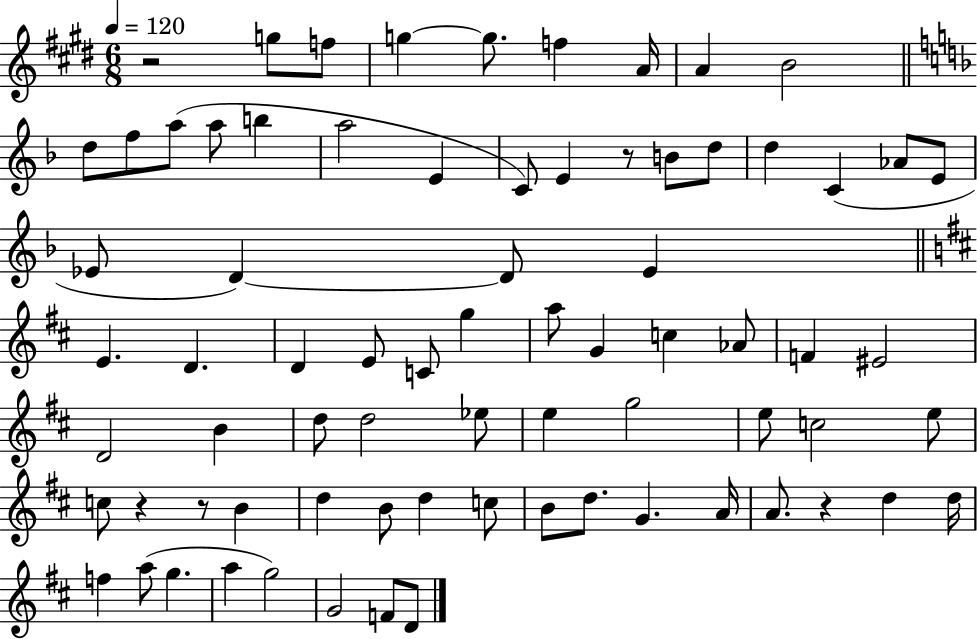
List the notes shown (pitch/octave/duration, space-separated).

R/h G5/e F5/e G5/q G5/e. F5/q A4/s A4/q B4/h D5/e F5/e A5/e A5/e B5/q A5/h E4/q C4/e E4/q R/e B4/e D5/e D5/q C4/q Ab4/e E4/e Eb4/e D4/q D4/e Eb4/q E4/q. D4/q. D4/q E4/e C4/e G5/q A5/e G4/q C5/q Ab4/e F4/q E#4/h D4/h B4/q D5/e D5/h Eb5/e E5/q G5/h E5/e C5/h E5/e C5/e R/q R/e B4/q D5/q B4/e D5/q C5/e B4/e D5/e. G4/q. A4/s A4/e. R/q D5/q D5/s F5/q A5/e G5/q. A5/q G5/h G4/h F4/e D4/e